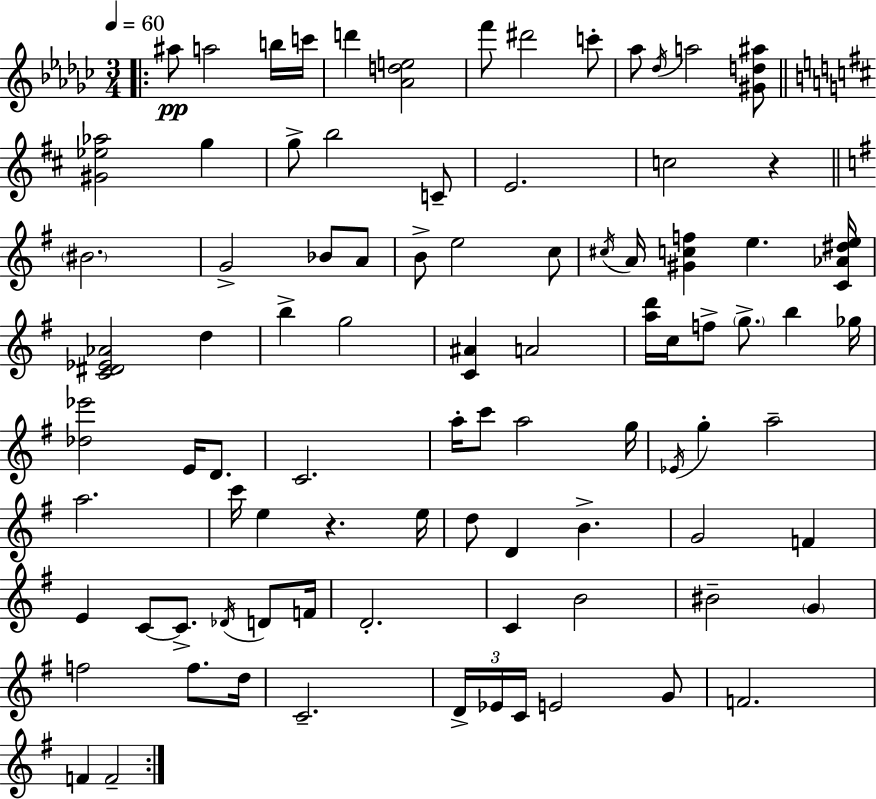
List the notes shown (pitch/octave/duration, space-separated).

A#5/e A5/h B5/s C6/s D6/q [Ab4,D5,E5]/h F6/e D#6/h C6/e Ab5/e {Db5/s} A5/h [G#4,D5,A#5]/e [G#4,Eb5,Ab5]/h G5/q G5/e B5/h C4/e E4/h. C5/h R/q B#4/h. G4/h Bb4/e A4/e B4/e E5/h C5/e {C#5/s} A4/s [G#4,C5,F5]/q E5/q. [C4,Ab4,D#5,E5]/s [C4,D#4,Eb4,Ab4]/h D5/q B5/q G5/h [C4,A#4]/q A4/h [A5,D6]/s C5/s F5/e G5/e. B5/q Gb5/s [Db5,Eb6]/h E4/s D4/e. C4/h. A5/s C6/e A5/h G5/s {Eb4/s} G5/q A5/h A5/h. C6/s E5/q R/q. E5/s D5/e D4/q B4/q. G4/h F4/q E4/q C4/e C4/e. {Db4/s} D4/e F4/s D4/h. C4/q B4/h B#4/h G4/q F5/h F5/e. D5/s C4/h. 3(D4/s Eb4/s C4/s) E4/h G4/e F4/h. F4/q F4/h